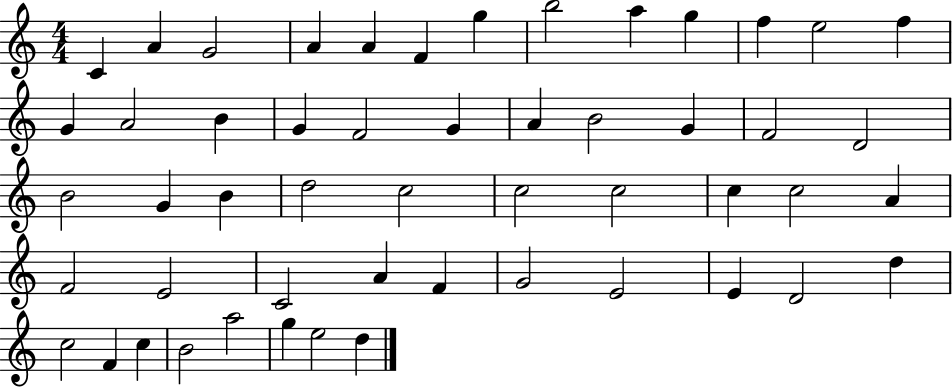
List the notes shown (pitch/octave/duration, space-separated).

C4/q A4/q G4/h A4/q A4/q F4/q G5/q B5/h A5/q G5/q F5/q E5/h F5/q G4/q A4/h B4/q G4/q F4/h G4/q A4/q B4/h G4/q F4/h D4/h B4/h G4/q B4/q D5/h C5/h C5/h C5/h C5/q C5/h A4/q F4/h E4/h C4/h A4/q F4/q G4/h E4/h E4/q D4/h D5/q C5/h F4/q C5/q B4/h A5/h G5/q E5/h D5/q